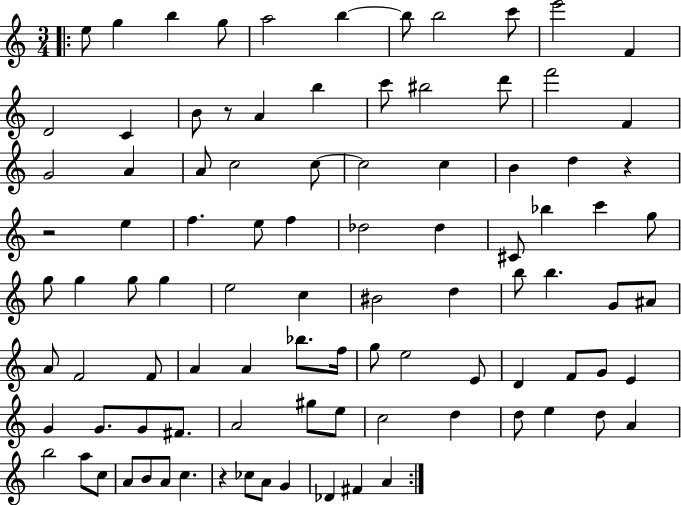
X:1
T:
M:3/4
L:1/8
K:C
|: e g2 b2 g | a4 b2- | b b4 c' | e'4 F2 |
D4 C2 | B z A2 b2 | c' ^b4 d' | f'4 F2 |
G4 A2 | A c4 c- | c4 c2 | B2 d2 z2 |
z4 e2 | f3 e f2 | _d4 _d2 | ^C _b2 =c'2 g |
g g2 g g2 | e4 c2 | ^B4 d2 | b b3 G ^A |
A F4 F | A2 A2 _b3/2 f/2 | g e4 E | D2 F G E2 |
G2 G3/2 G ^F3/2 | A4 ^g e | c4 d2 | d e2 d A2 |
b4 a c | A B A c3 | z2 _c A G2 | _D2 ^F2 A2 :|